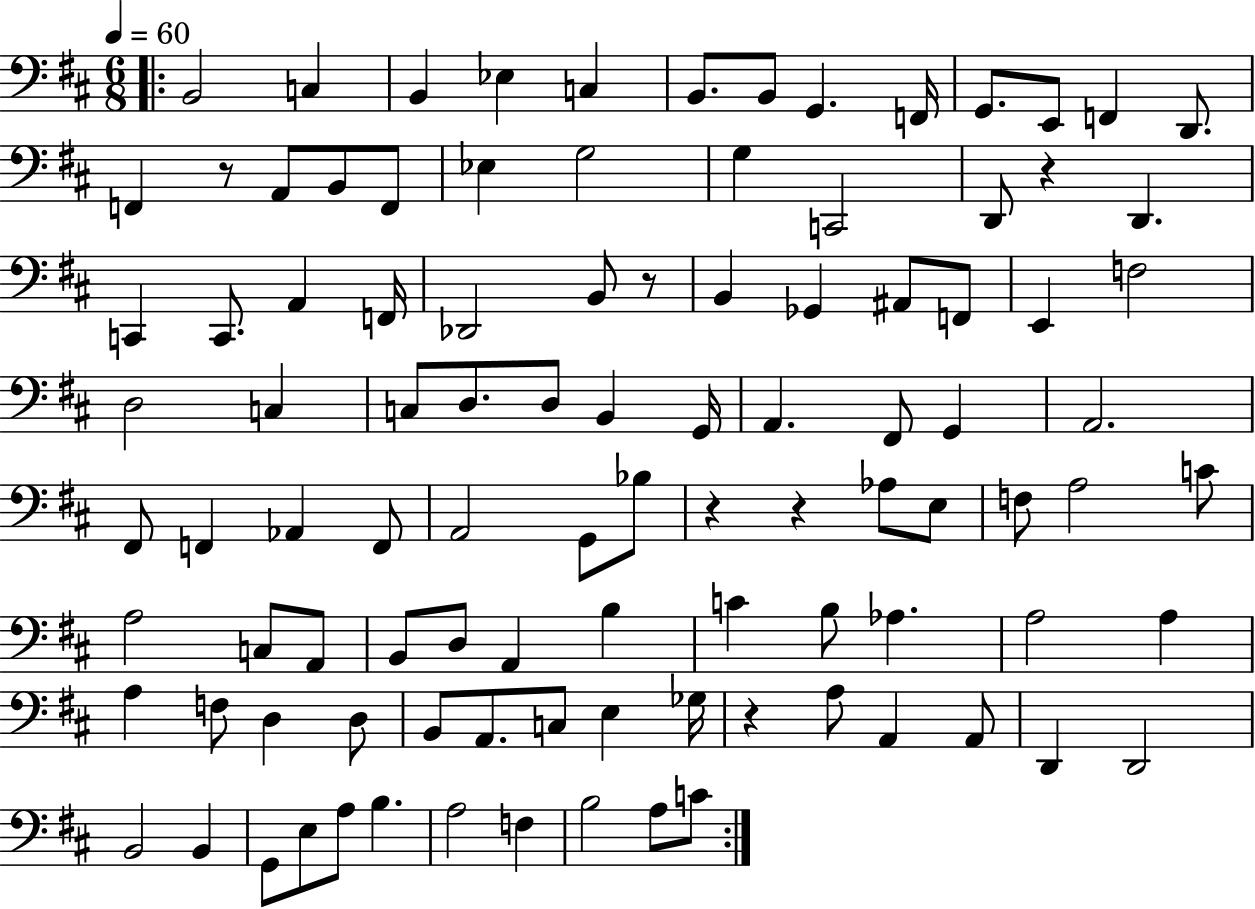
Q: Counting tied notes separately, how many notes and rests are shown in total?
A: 101